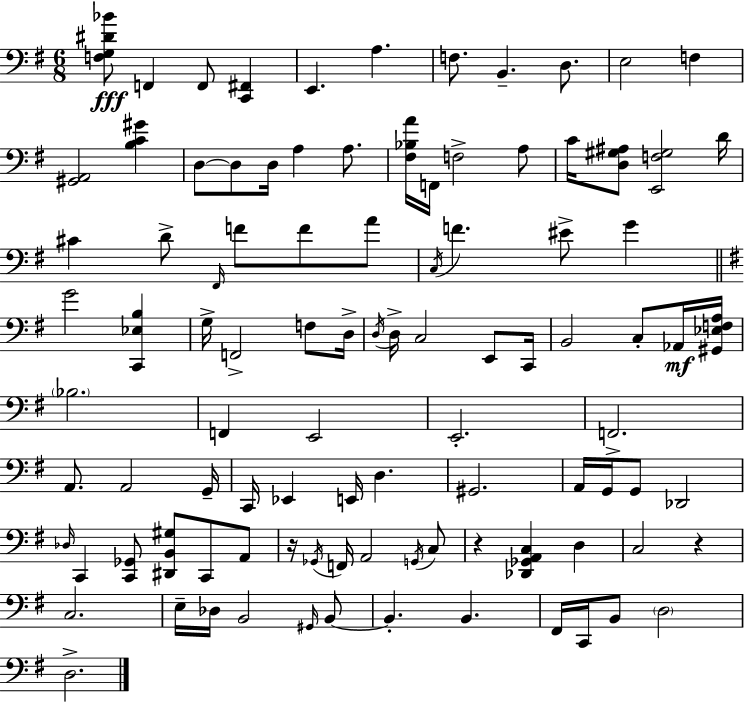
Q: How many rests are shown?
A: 3